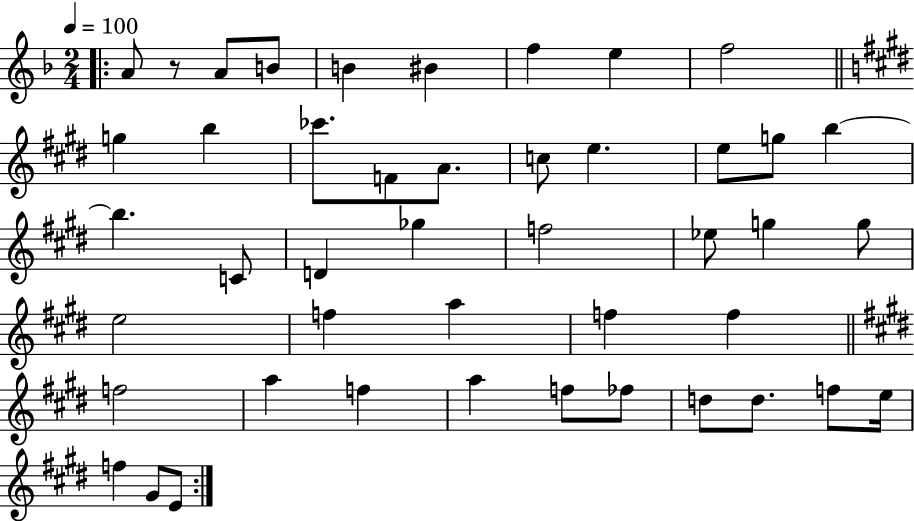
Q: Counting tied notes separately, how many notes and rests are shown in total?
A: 45